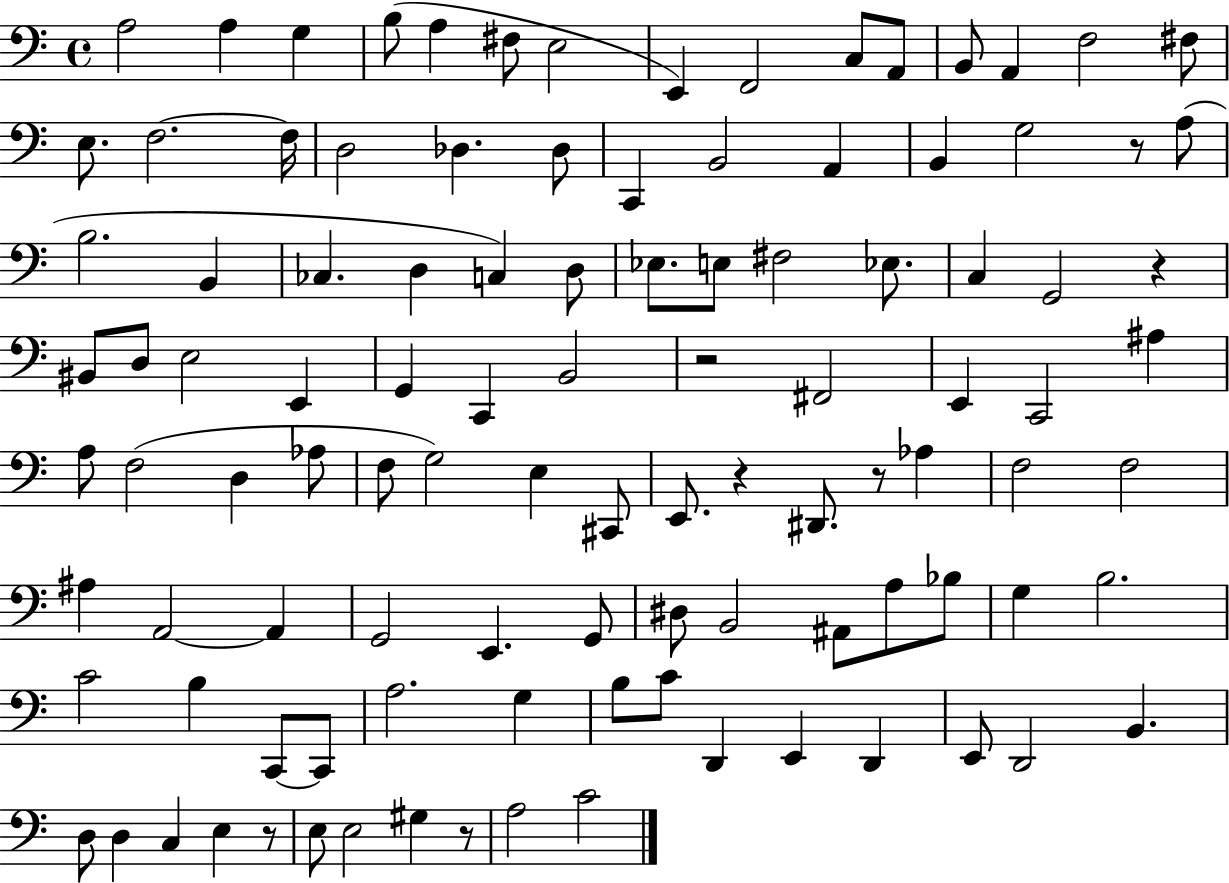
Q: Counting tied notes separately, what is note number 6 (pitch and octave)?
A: F#3